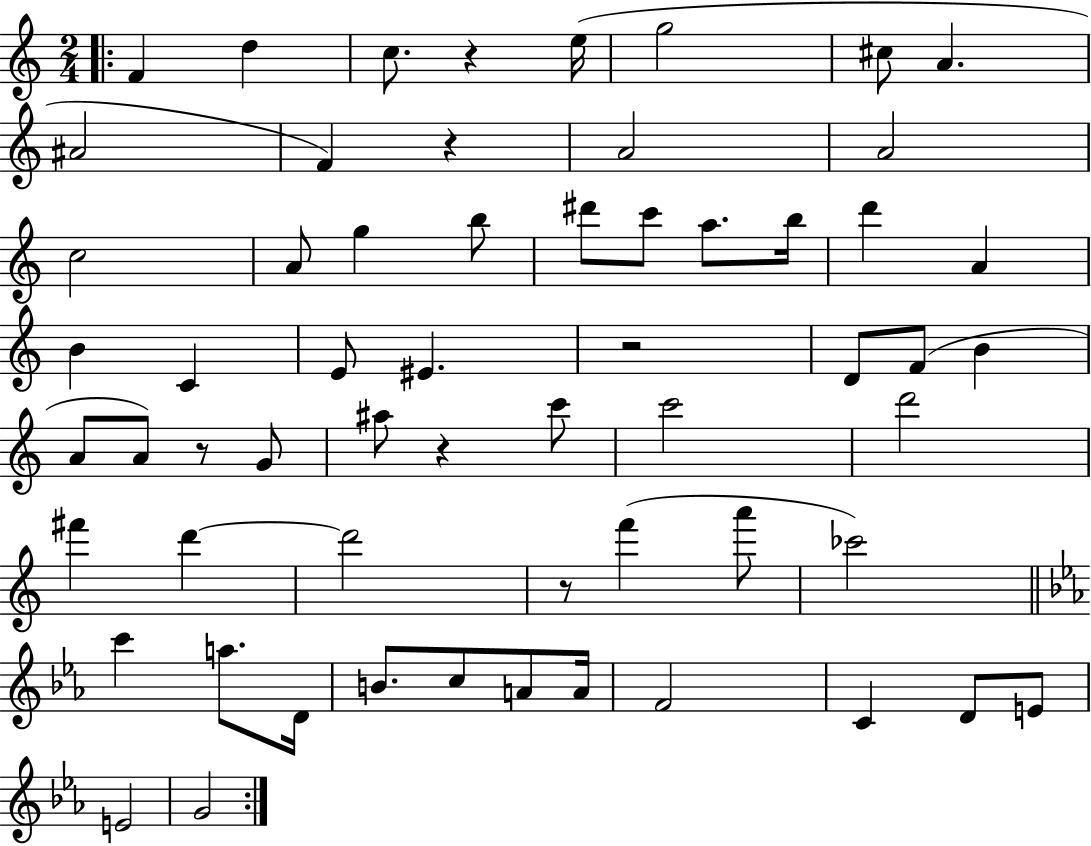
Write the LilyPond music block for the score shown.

{
  \clef treble
  \numericTimeSignature
  \time 2/4
  \key c \major
  \repeat volta 2 { \bar ".|:" f'4 d''4 | c''8. r4 e''16( | g''2 | cis''8 a'4. | \break ais'2 | f'4) r4 | a'2 | a'2 | \break c''2 | a'8 g''4 b''8 | dis'''8 c'''8 a''8. b''16 | d'''4 a'4 | \break b'4 c'4 | e'8 eis'4. | r2 | d'8 f'8( b'4 | \break a'8 a'8) r8 g'8 | ais''8 r4 c'''8 | c'''2 | d'''2 | \break fis'''4 d'''4~ | d'''2 | r8 f'''4( a'''8 | ces'''2) | \break \bar "||" \break \key c \minor c'''4 a''8. d'16 | b'8. c''8 a'8 a'16 | f'2 | c'4 d'8 e'8 | \break e'2 | g'2 | }
}